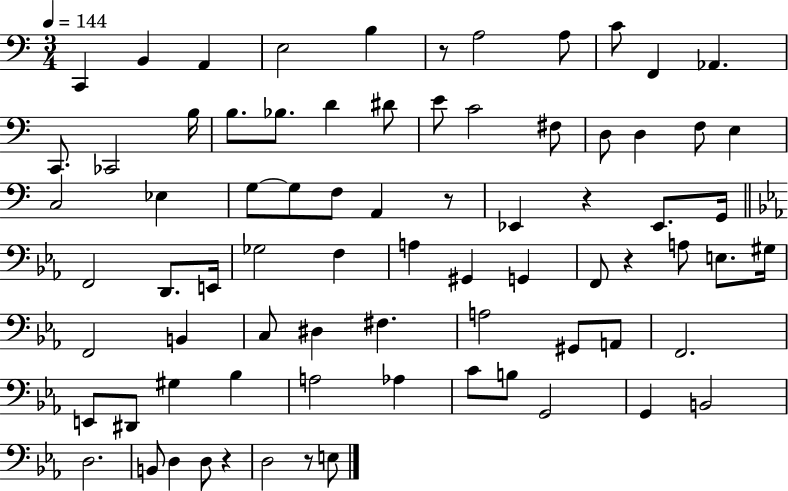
{
  \clef bass
  \numericTimeSignature
  \time 3/4
  \key c \major
  \tempo 4 = 144
  c,4 b,4 a,4 | e2 b4 | r8 a2 a8 | c'8 f,4 aes,4. | \break c,8. ces,2 b16 | b8. bes8. d'4 dis'8 | e'8 c'2 fis8 | d8 d4 f8 e4 | \break c2 ees4 | g8~ g8 f8 a,4 r8 | ees,4 r4 ees,8. g,16 | \bar "||" \break \key ees \major f,2 d,8. e,16 | ges2 f4 | a4 gis,4 g,4 | f,8 r4 a8 e8. gis16 | \break f,2 b,4 | c8 dis4 fis4. | a2 gis,8 a,8 | f,2. | \break e,8 dis,8 gis4 bes4 | a2 aes4 | c'8 b8 g,2 | g,4 b,2 | \break d2. | b,8 d4 d8 r4 | d2 r8 e8 | \bar "|."
}